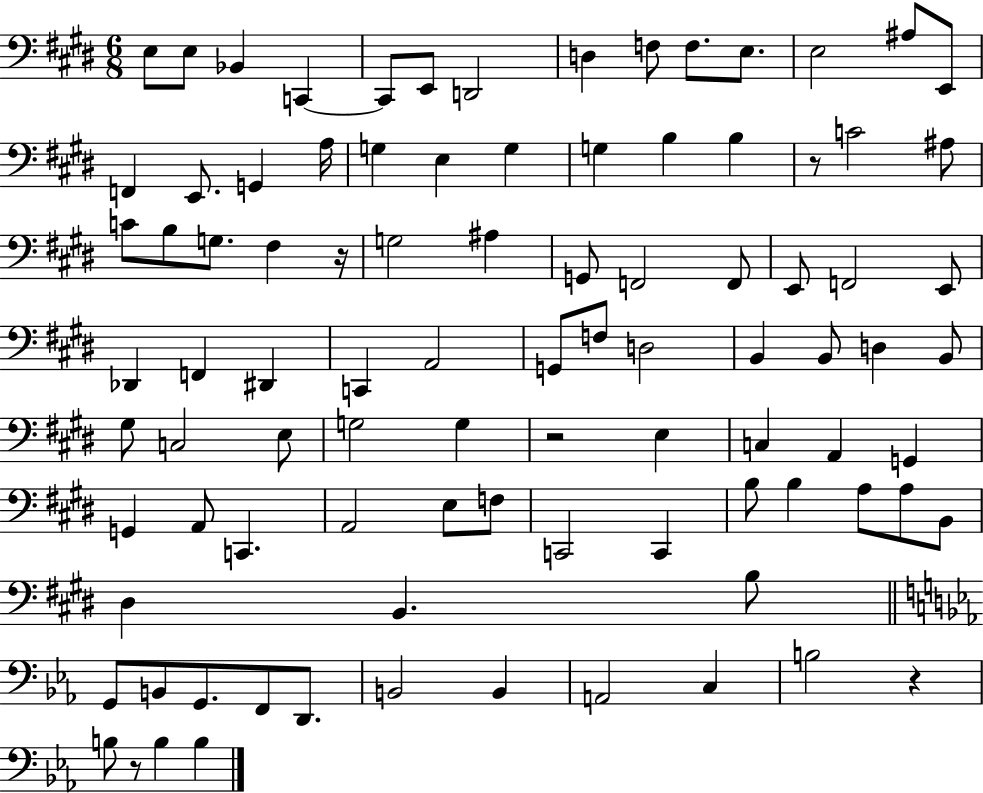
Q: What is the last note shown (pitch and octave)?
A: B3